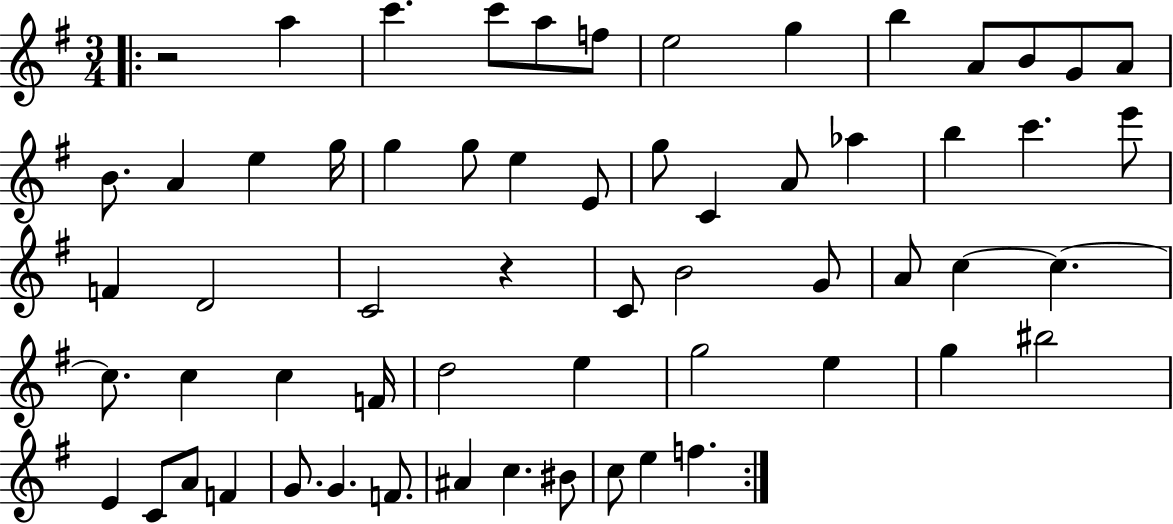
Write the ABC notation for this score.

X:1
T:
M:3/4
L:1/8
K:G
|: z4 a2 | c'3 c' a =f | e4 g2 | b2 A B G A |
B3/2 A2 e2 g/2 | g2 g e2 E | g C2 A _a2 | b2 c'3 e' |
=F2 D4 | C4 z2 | C B4 G | A c2- c3- |
c3/2 c2 c2 =F/2 | d4 e2 | g4 e2 | g2 ^b4 |
E2 C A =F2 | G3/2 G3 =F3/2 | ^A2 c3 ^B | c e2 =f3 :|